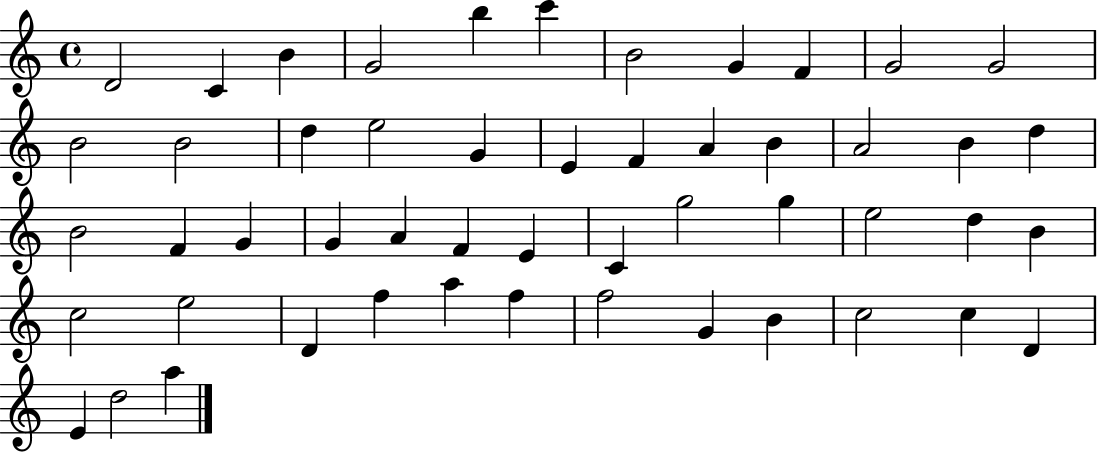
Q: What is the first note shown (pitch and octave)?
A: D4